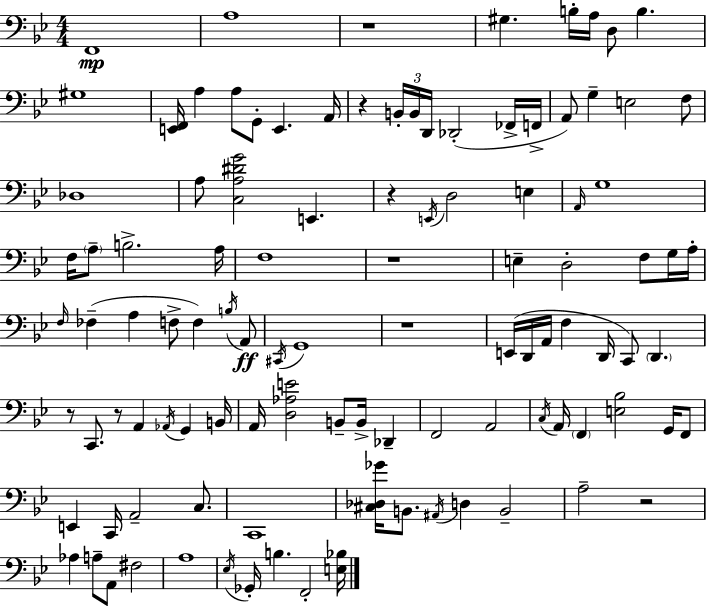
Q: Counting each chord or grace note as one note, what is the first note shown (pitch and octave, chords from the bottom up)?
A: F2